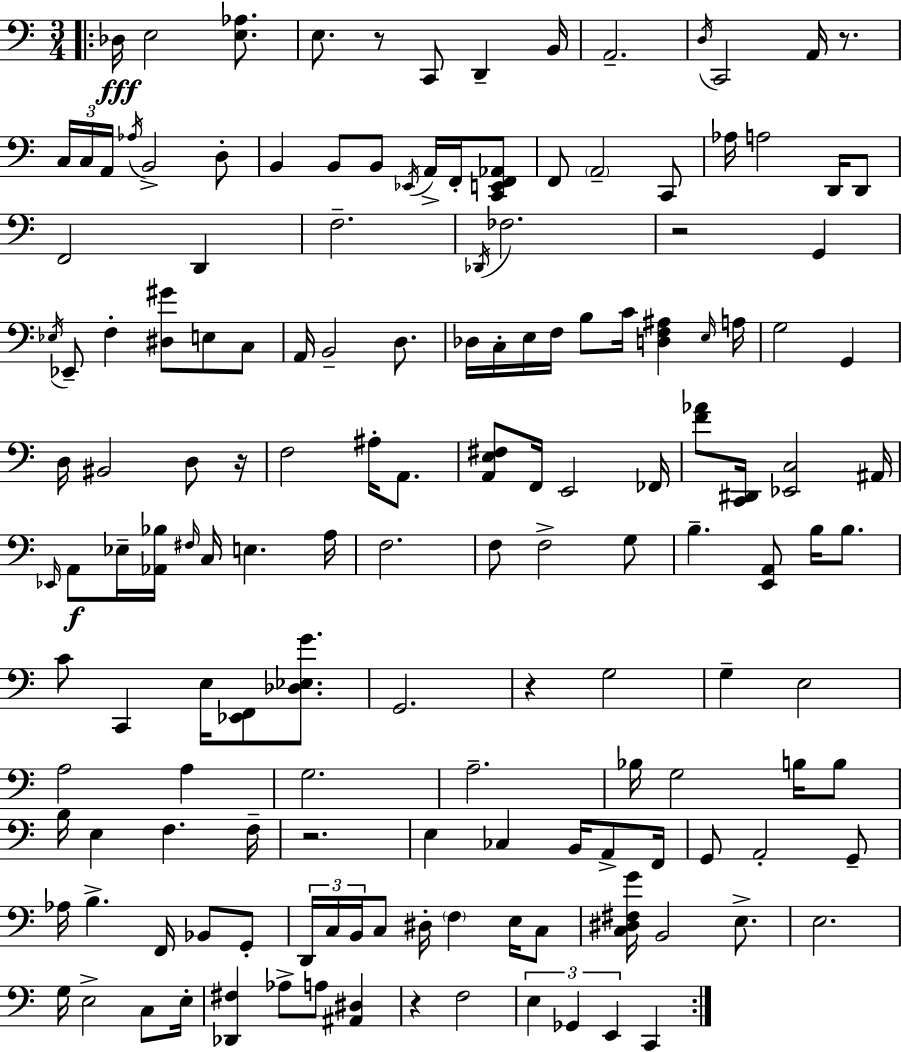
X:1
T:
M:3/4
L:1/8
K:Am clef=bass
|: !fff!_D,/2 E,4 [E,_A,]3/2 | E,3/2 z C,, !tenuto!D,,2 B,,/2 | !tenuto!A,,6 | {/D,/2} C,,4 A,,/2 z3/2 |
(3C,/2 C,/2 A,,/2 {/_A,/2} !accent!B,,4 .D, | B,,2 B,, B,, {/_E,,/2} !accent!A,,/2 .F,,/2 [C,,=E,,F,,_A,,] | F,, !tenuto!A,,4 C,, | _A,/2 =A,4 D,,/2 D,, |
F,,4 D,,2 | !tenuto!F,6 | {/_D,,/2} _F,6 | z4 G,,2 |
{/_E,/2} !tenuto!_E,, .F,2 [^D,^G] =E, C, | A,,/2 !tenuto!B,,4 D,3/2 | _D,/2 .C,/2 E,/2 F,/2 B, C/2 [=D,F,^A,]2 {E,/2} =A,/2 | G,4 G,,2 |
D,/2 ^B,,4 D, z/2 | F,4 .^A,/2 =A,,3/2 | [A,,E,^F,] =F,,/2 E,,4 _F,,/2 | [F_A] [C,,^D,,]/2 [_E,,C,]4 ^A,,/2 |
{_E,,/2} !f!A,, !tenuto!_E,/2 [_A,,_B,]/2 {^F,/2} C,/2 =E,3 =A,/2 | F,6 | F, !accent!F,4 G, | !tenuto!B,3 [E,,A,,] B,/2 B,3/2 |
C C,,2 E,/2 [_E,,F,,] [_D,_E,G]3/2 | G,,6 | z2 G,4 | !tenuto!G,2 E,4 |
A,4 A,2 | G,6 | !tenuto!A,6 | _B,/2 G,4 =B,/2 =B, |
B,/2 E,2 F,3 !tenuto!F,/2 | z6 | E,2 _C,2 B,,/2 !accent!A,, F,,/2 | G,, .A,,4 !tenuto!G,, |
_A,/2 !accent!B,3 F,,/2 _B,, .G,, | (3D,,/2 C,/2 B,,/2 C, .^D,/2 F,2 E,/2 C, | [C,^D,^F,G]/2 B,,4 !accent!E,3/2 | E,6 |
G,/2 !accent!E,4 C, .E,/2 | [_D,,^F,]2 !accent!_A, =A, [^A,,^D,]2 | z2 F,4 | (3E,2 _G,,2 E,,2 C,,2 :|